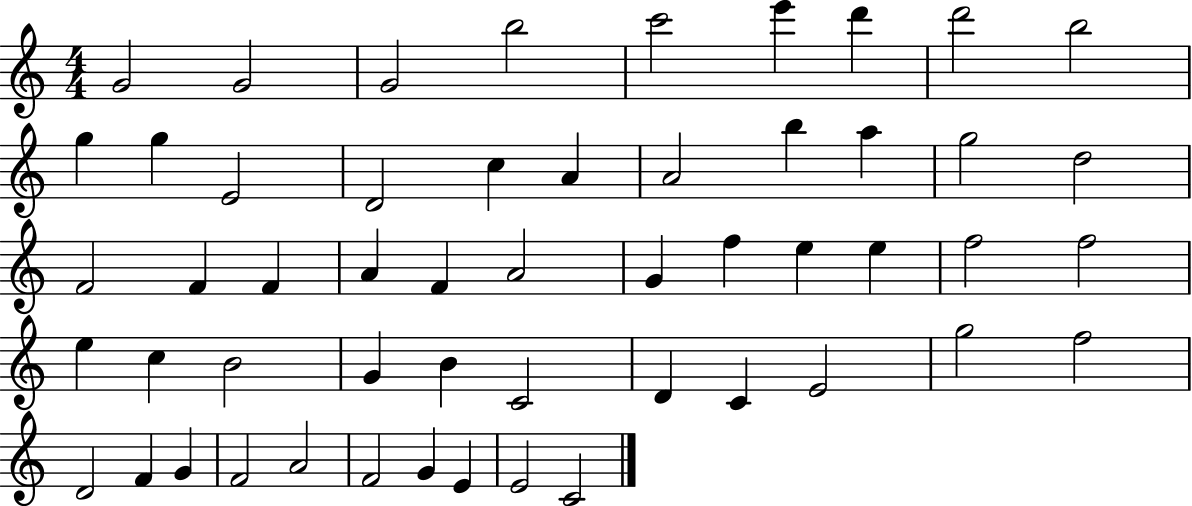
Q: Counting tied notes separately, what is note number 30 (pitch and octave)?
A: E5